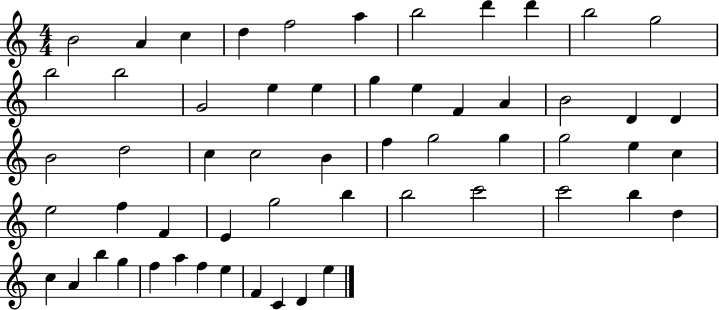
B4/h A4/q C5/q D5/q F5/h A5/q B5/h D6/q D6/q B5/h G5/h B5/h B5/h G4/h E5/q E5/q G5/q E5/q F4/q A4/q B4/h D4/q D4/q B4/h D5/h C5/q C5/h B4/q F5/q G5/h G5/q G5/h E5/q C5/q E5/h F5/q F4/q E4/q G5/h B5/q B5/h C6/h C6/h B5/q D5/q C5/q A4/q B5/q G5/q F5/q A5/q F5/q E5/q F4/q C4/q D4/q E5/q